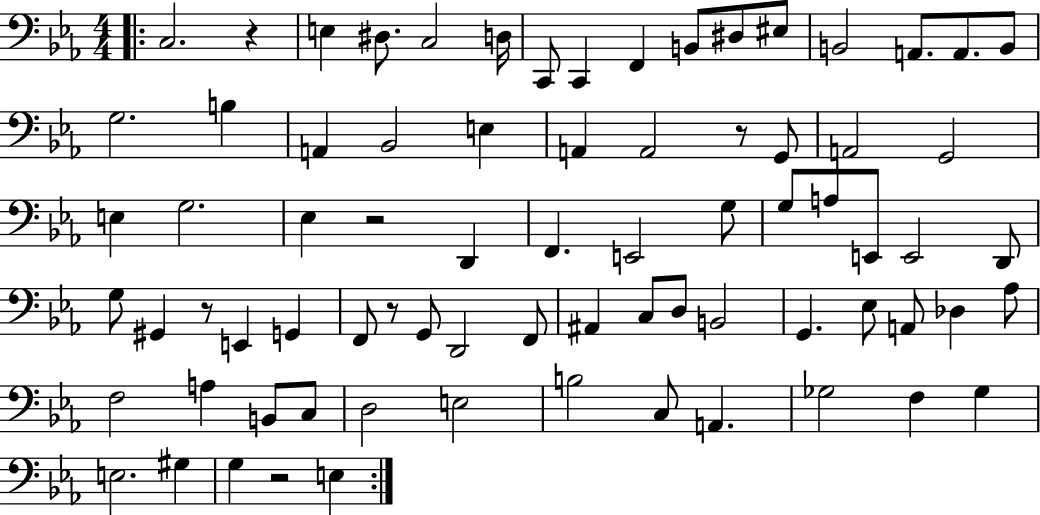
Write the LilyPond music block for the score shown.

{
  \clef bass
  \numericTimeSignature
  \time 4/4
  \key ees \major
  \repeat volta 2 { \bar ".|:" c2. r4 | e4 dis8. c2 d16 | c,8 c,4 f,4 b,8 dis8 eis8 | b,2 a,8. a,8. b,8 | \break g2. b4 | a,4 bes,2 e4 | a,4 a,2 r8 g,8 | a,2 g,2 | \break e4 g2. | ees4 r2 d,4 | f,4. e,2 g8 | g8 a8 e,8 e,2 d,8 | \break g8 gis,4 r8 e,4 g,4 | f,8 r8 g,8 d,2 f,8 | ais,4 c8 d8 b,2 | g,4. ees8 a,8 des4 aes8 | \break f2 a4 b,8 c8 | d2 e2 | b2 c8 a,4. | ges2 f4 ges4 | \break e2. gis4 | g4 r2 e4 | }
}